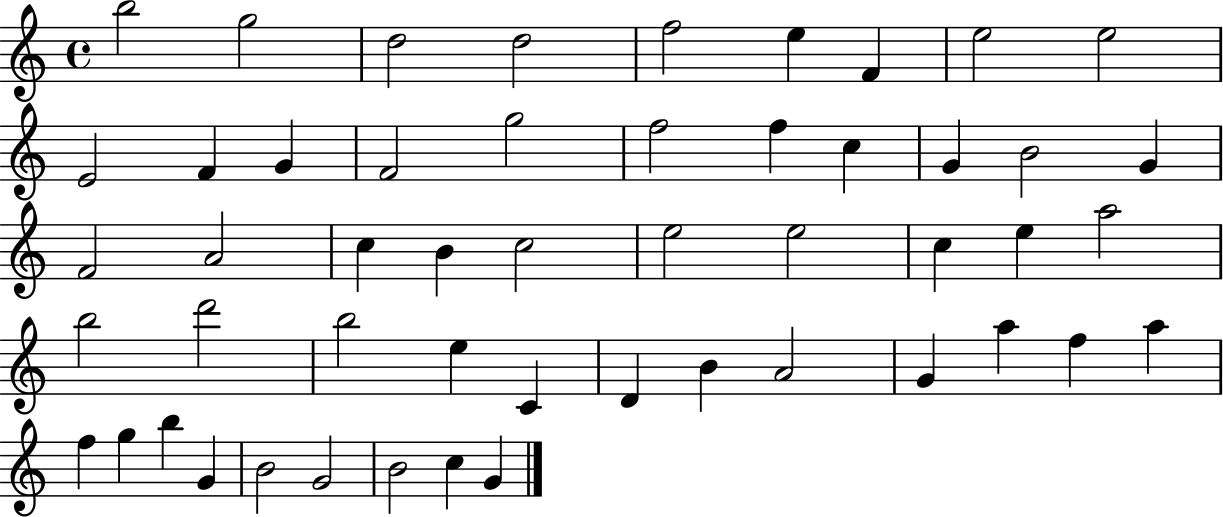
X:1
T:
M:C
L:1/8
K:C
b4 g4 | d4 d4 | f4 e2 F2 | e4 e4 |
E4 F2 G2 | F4 g4 | f4 f2 c2 | G2 B4 G2 |
F4 A4 | c2 B2 c4 | e4 e4 | c2 e2 a4 |
b4 d'4 | b4 e2 C2 | D2 B2 A4 | G2 a2 f2 a2 |
f2 g2 b2 G2 | B4 G4 | B4 c2 G2 |]